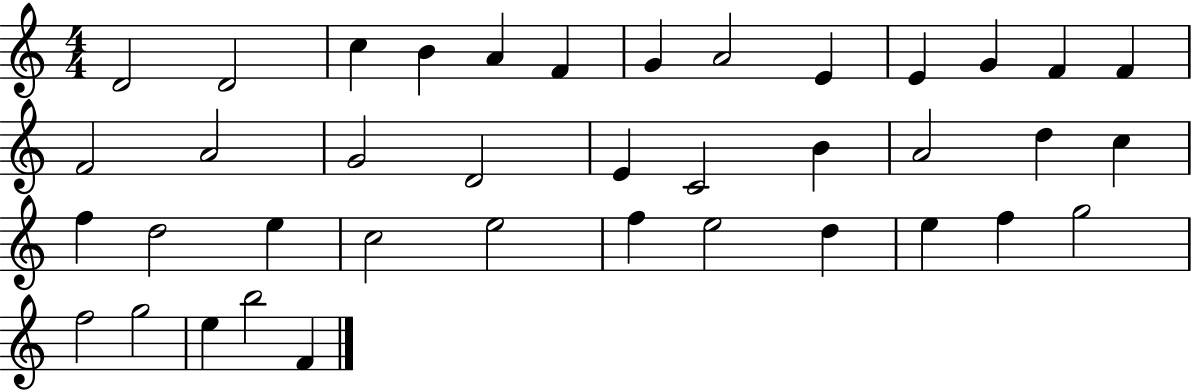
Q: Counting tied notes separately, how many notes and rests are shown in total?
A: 39